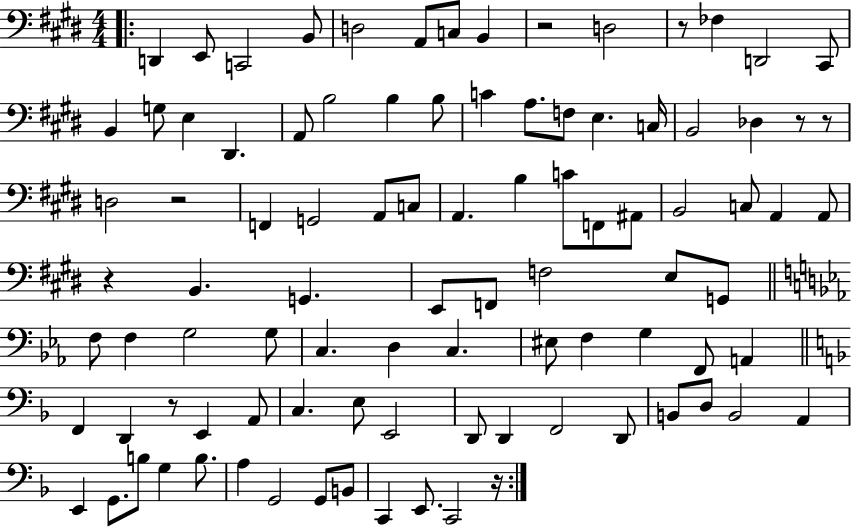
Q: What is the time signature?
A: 4/4